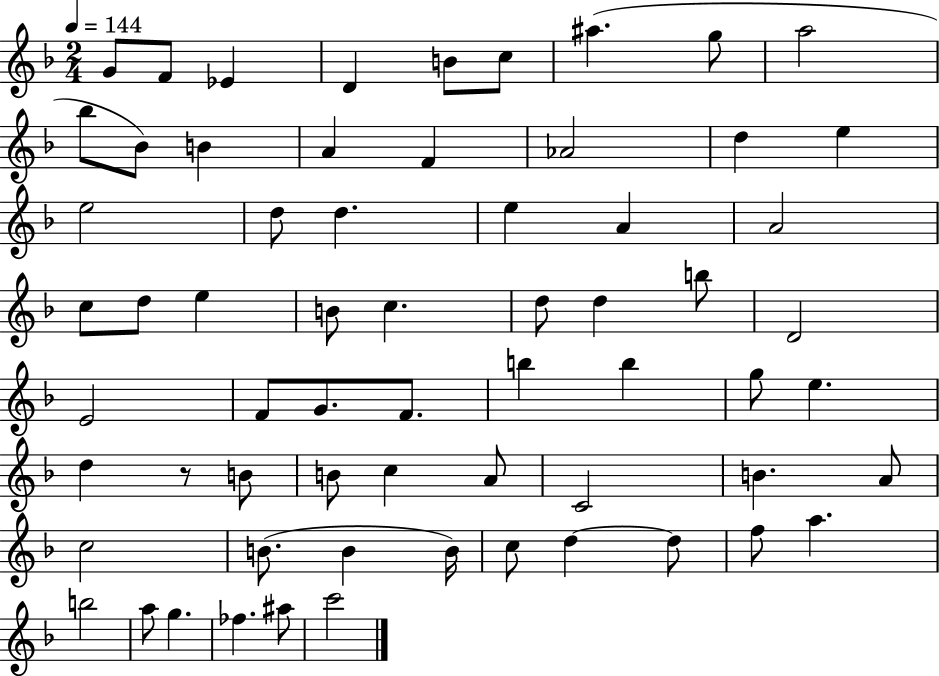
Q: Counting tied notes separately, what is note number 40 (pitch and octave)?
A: E5